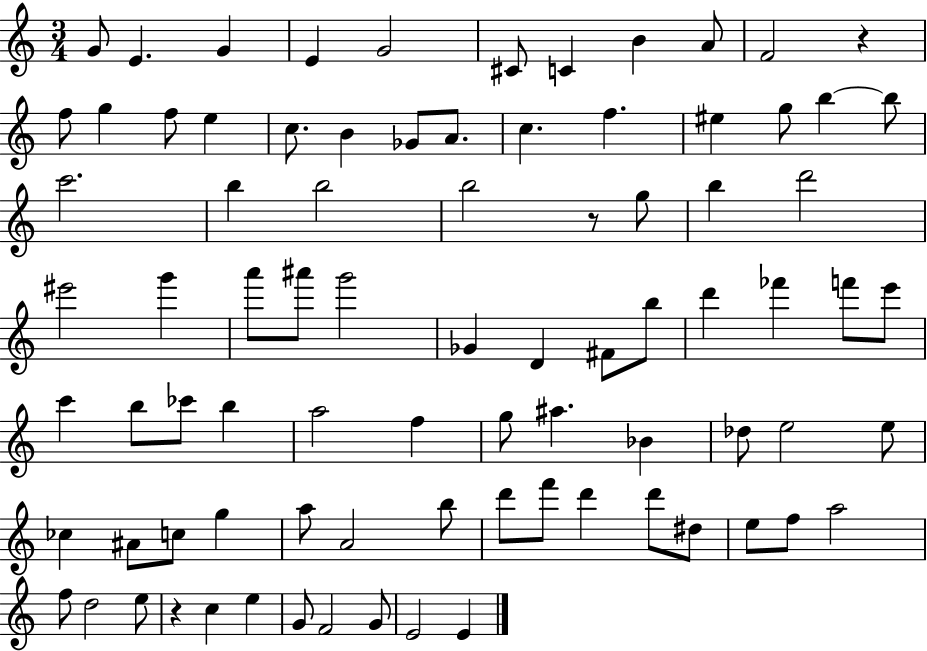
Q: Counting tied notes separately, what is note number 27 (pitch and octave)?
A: B5